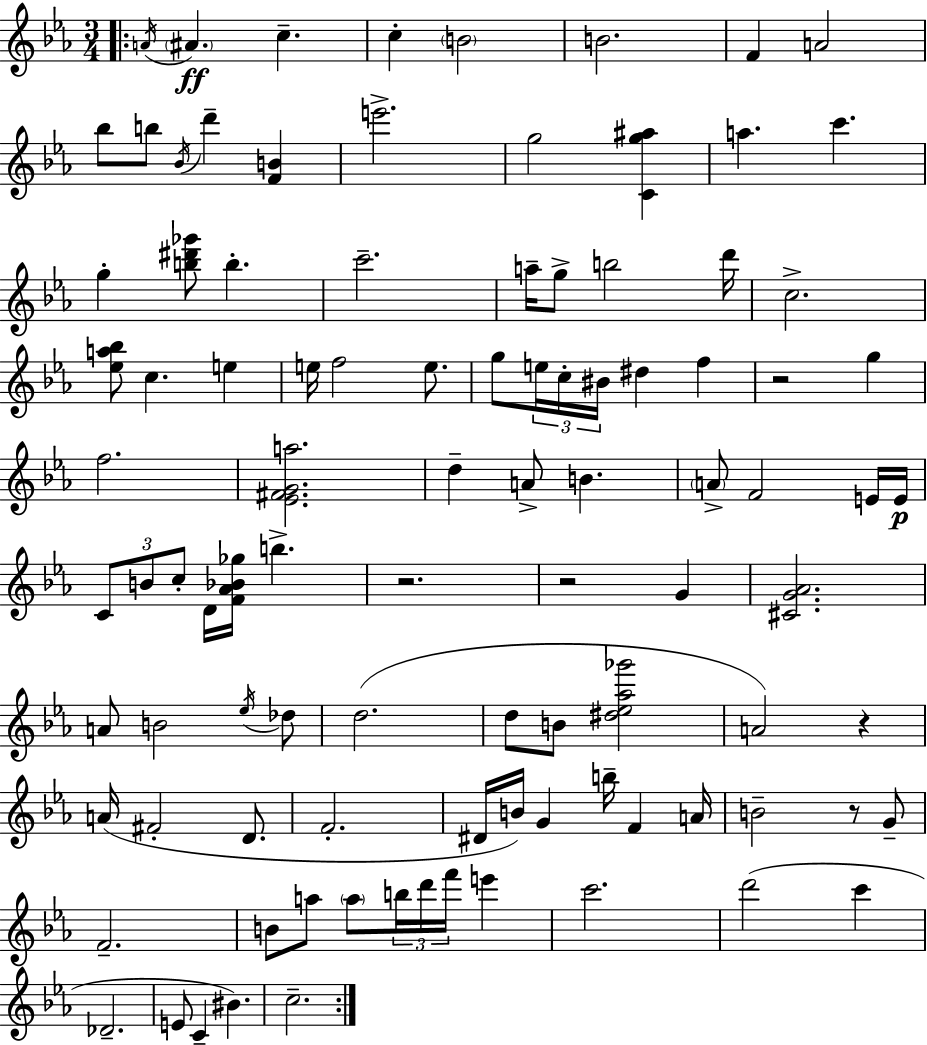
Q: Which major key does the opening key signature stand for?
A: Eb major